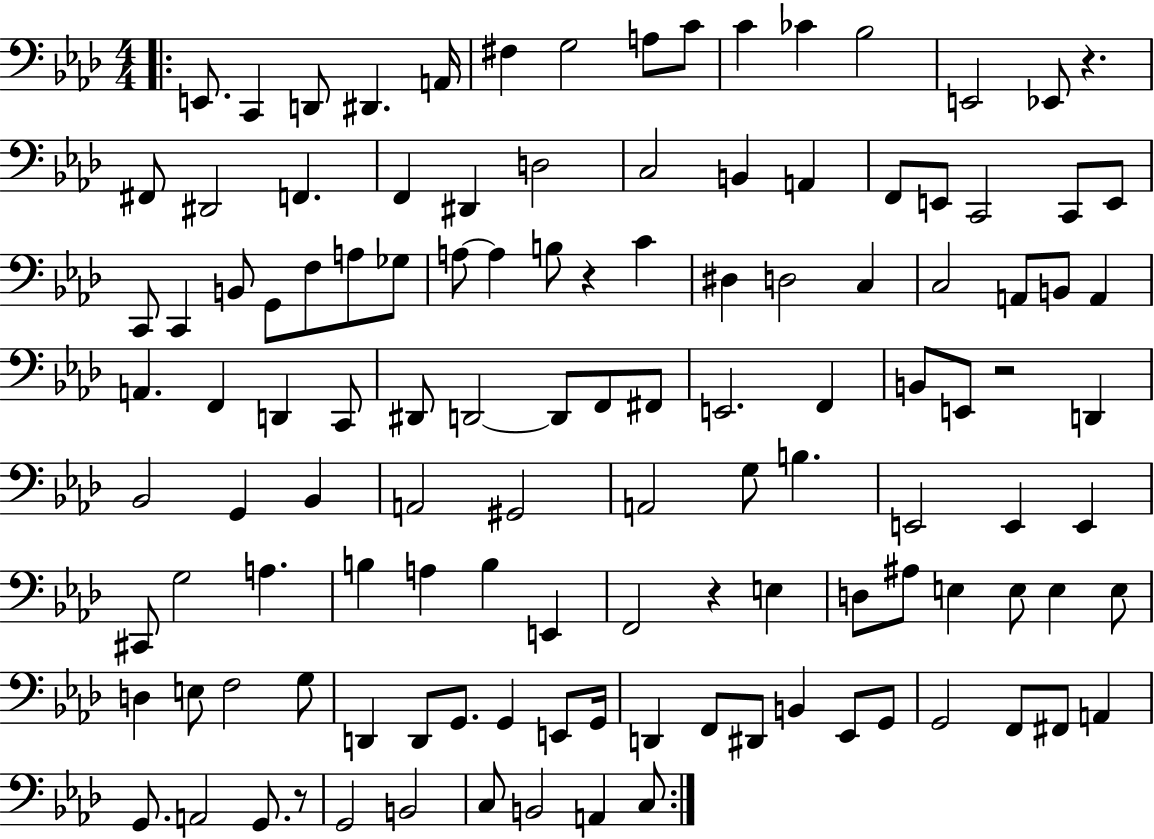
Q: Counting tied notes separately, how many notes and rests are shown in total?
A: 120